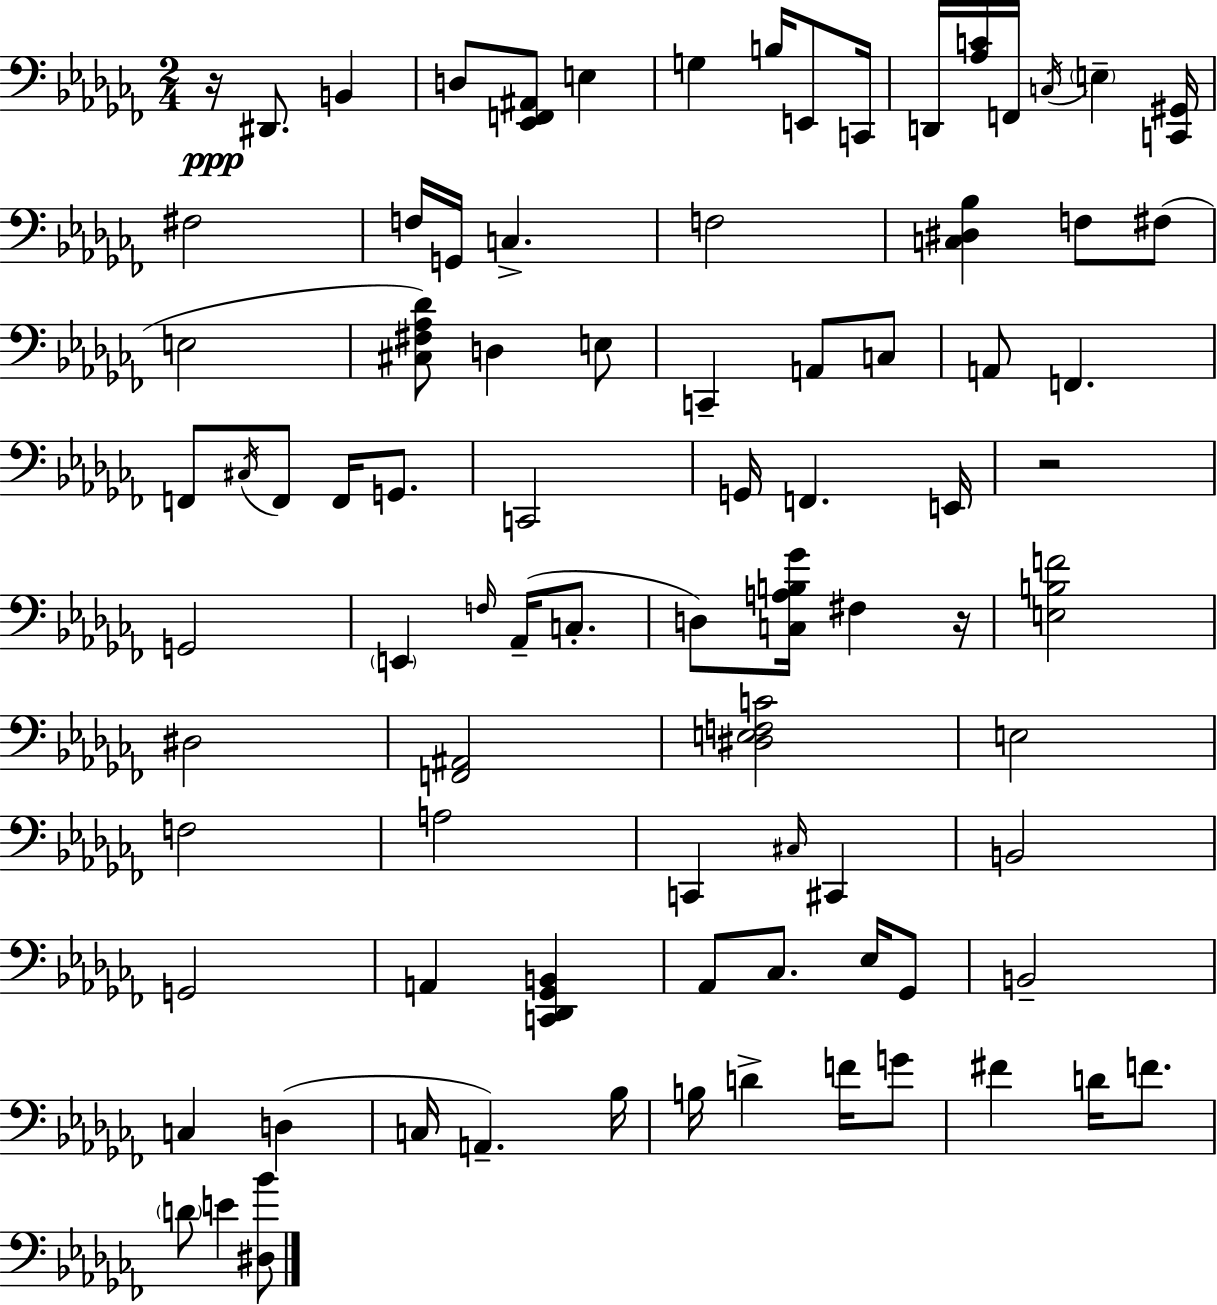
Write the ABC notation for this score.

X:1
T:
M:2/4
L:1/8
K:Abm clef=bass
!ppp!z/2 ^D,,3/2 =B,,2 | =D, [E,,=F,,^A,,] =E,2 | =G,2 =B,/2 =E,, =C,,/2 | =D,,/2 [A,=C]/2 =F,,/2 {/=C,/2} !tenuto!=E,2 [=C,,^G,,]/2 |
^F,4 | =F,/2 =G,,/2 !accent!=C,3 | =F,4 | [=C,^D,B,]2 =F, (^F, |
=E,4 | [^C,^F,A,D]) =D,2 =E, | !tenuto!=C,,2 =A,, =C, | =A,, =F,,3 |
=F,, {/^C,/2} =F,, =F,,/2 =G,,3/2 | =C,,4 | =G,,/2 =F,,3 =E,,/2 | z4 |
=G,,4 | =E,,2 {=F,/2} (!tenuto!A,,/2 .=C,3/2 | =D,) [=C,=A,=B,G]/2 ^F,2 z/2 | [=E,=B,=F]4 |
^D,4 | [=F,,^A,,]4 | [^D,=E,=F,=C]4 | =E,4 |
=F,4 | =A,4 | =C,,2 {^C,/2} ^C,,2 | =B,,4 |
=G,,4 | =A,,2 [=C,,D,,G,,=B,,]2 | A,, C,3/2 E,/2 G,, | !tenuto!=B,,4 |
=C,2 (=D,2 | =C,/2 !tenuto!=A,,3) B,/2 | =B,/2 !accent!=D2 =F/2 =G | ^F2 =D/2 =F3/2 |
=D =E2 [^D,B] |]